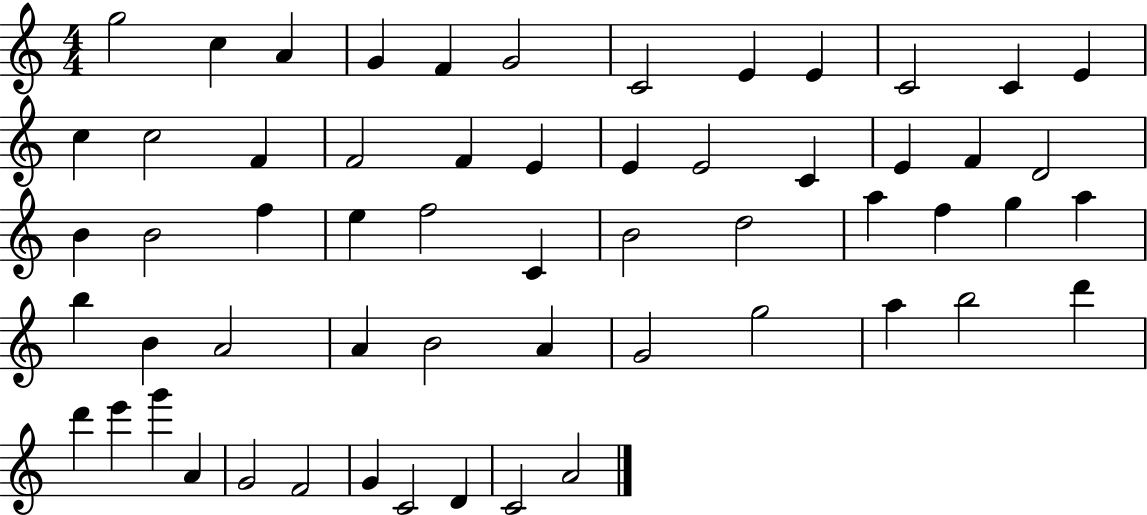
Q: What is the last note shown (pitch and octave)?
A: A4